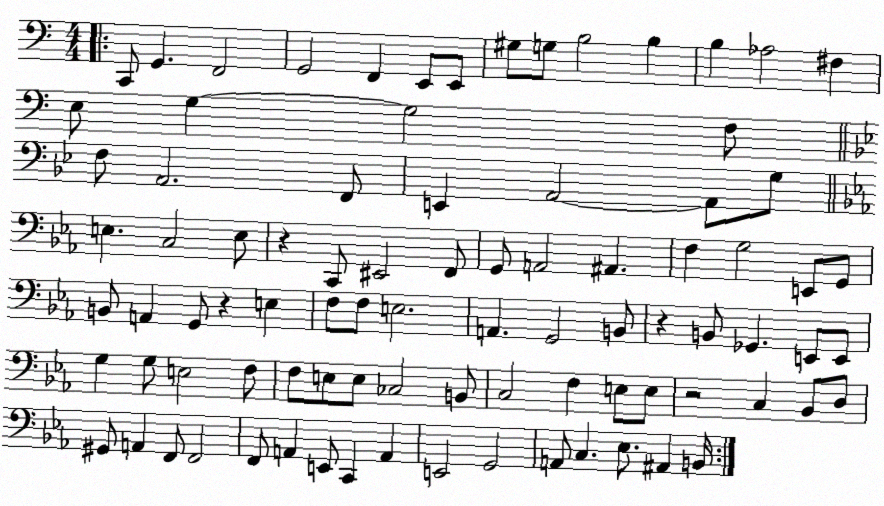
X:1
T:
M:4/4
L:1/8
K:C clef=bass
|: C,, G,,3 F,,4 | G,,4 F,,2 E,, E,, | ^G, =G, B,4 B,2 | B,2 _A,4 ^F,2 |
E, G,2- G,4 F, ||
K:Bb clef=bass
F, A,,6 F,, | =E,,2 A,,4- A,, G, ||
K:Cm clef=bass
=E,3 C,4 =E, | z2 C,, ^E,,4 F,, | G,, =A,,4 ^A,,3 | F,2 G,4 =E,, G,, |
=B,, =A,,2 G,, z2 =E,2 | F, F, =E,6 | =A,,3 G,,4 =B,, | z2 =B,, _G,,3 =E,, =E,, |
G,2 G, =E,4 F, | F, =E, =E, _C,4 =B,, | C,4 F,2 =E, =E, | z4 C,2 B,, D, |
^G,, =A,,2 F,, F,,4 | F,, =A,,2 =E,, C,,2 =A,,2 | =E,,4 G,,4 | =A,, C,3 E,3/2 ^A,,2 =B,,/2 :|